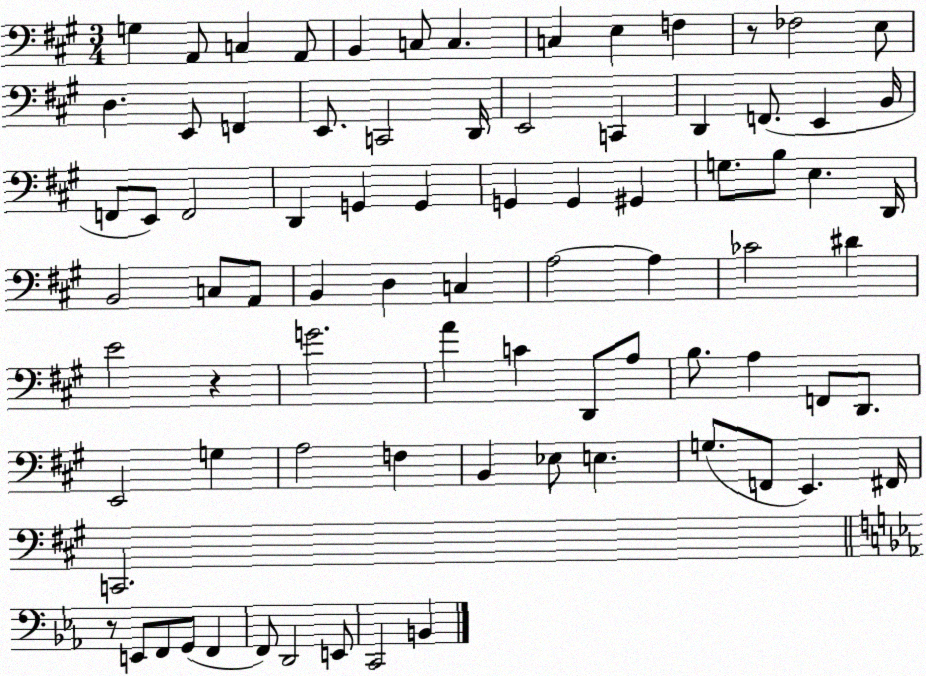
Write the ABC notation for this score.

X:1
T:
M:3/4
L:1/8
K:A clef=bass
=G,2 A,, =C,2 A,, | B,,2 =C, =C,3 | =C,2 E,2 =F,2 | z _F,4 E, |
D,3 E,, =F,,2 | E,,3/2 =C,,4 D,,/2 | E,,4 =C,,2 | D,,2 (=F,,3/2 E,,2 B,,/2 |
=F,, E,,) =F,,4 | D,,2 =G,,2 =G,,2 | =G,,2 =G,,2 ^G,,2 | =G,3/2 B, E,3 D,,/2 |
B,,4 =C, A,, | B,,2 D,2 =C,2 | A,4- A,2 | _C4 ^D2 |
E4 z2 | =G6 | A2 =C2 D,, A, | B,3/2 A,2 =F,, D,,3/2 |
E,,4 =G,2 | A,4 =F,2 | B,,2 _E, =E,3 | (=G,3/2 =F,, E,,3) ^F,,/2 |
=C,,6 ||
K:Eb clef=bass
z =E,, F,, (G,, F,,2 | F,,) D,,4 =E,, | C,,4 =B,,2 |]